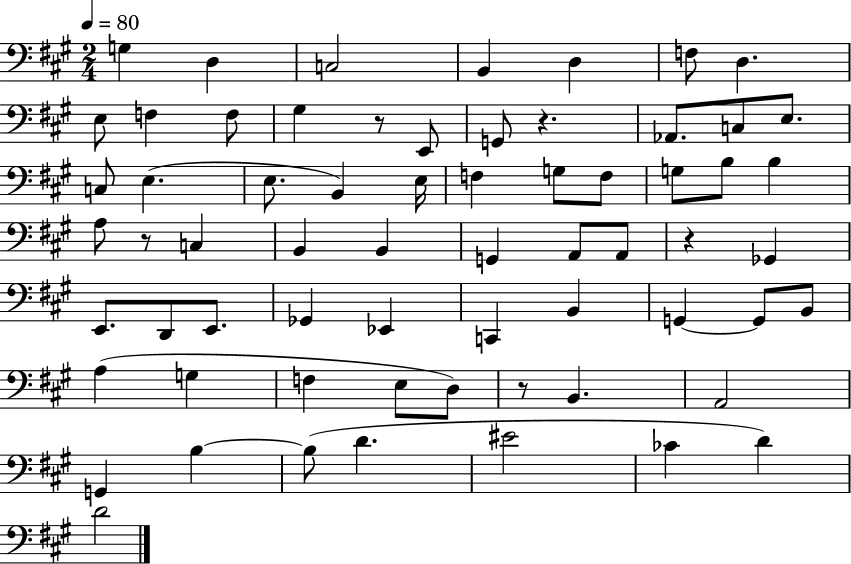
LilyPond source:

{
  \clef bass
  \numericTimeSignature
  \time 2/4
  \key a \major
  \tempo 4 = 80
  g4 d4 | c2 | b,4 d4 | f8 d4. | \break e8 f4 f8 | gis4 r8 e,8 | g,8 r4. | aes,8. c8 e8. | \break c8 e4.( | e8. b,4) e16 | f4 g8 f8 | g8 b8 b4 | \break a8 r8 c4 | b,4 b,4 | g,4 a,8 a,8 | r4 ges,4 | \break e,8. d,8 e,8. | ges,4 ees,4 | c,4 b,4 | g,4~ g,8 b,8 | \break a4( g4 | f4 e8 d8) | r8 b,4. | a,2 | \break g,4 b4~ | b8( d'4. | eis'2 | ces'4 d'4) | \break d'2 | \bar "|."
}